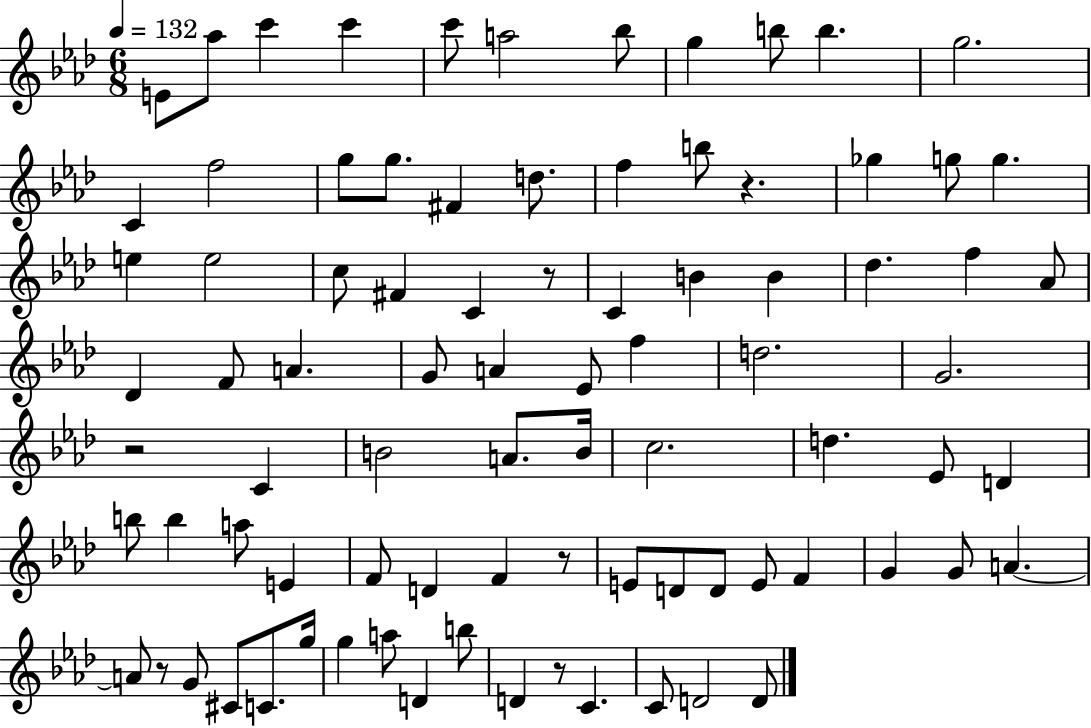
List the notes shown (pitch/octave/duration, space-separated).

E4/e Ab5/e C6/q C6/q C6/e A5/h Bb5/e G5/q B5/e B5/q. G5/h. C4/q F5/h G5/e G5/e. F#4/q D5/e. F5/q B5/e R/q. Gb5/q G5/e G5/q. E5/q E5/h C5/e F#4/q C4/q R/e C4/q B4/q B4/q Db5/q. F5/q Ab4/e Db4/q F4/e A4/q. G4/e A4/q Eb4/e F5/q D5/h. G4/h. R/h C4/q B4/h A4/e. B4/s C5/h. D5/q. Eb4/e D4/q B5/e B5/q A5/e E4/q F4/e D4/q F4/q R/e E4/e D4/e D4/e E4/e F4/q G4/q G4/e A4/q. A4/e R/e G4/e C#4/e C4/e. G5/s G5/q A5/e D4/q B5/e D4/q R/e C4/q. C4/e D4/h D4/e